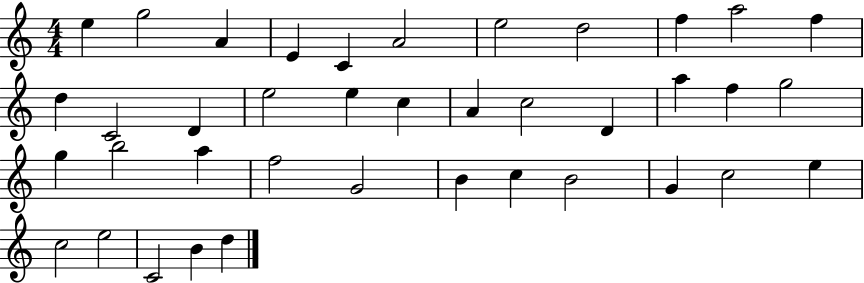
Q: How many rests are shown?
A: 0